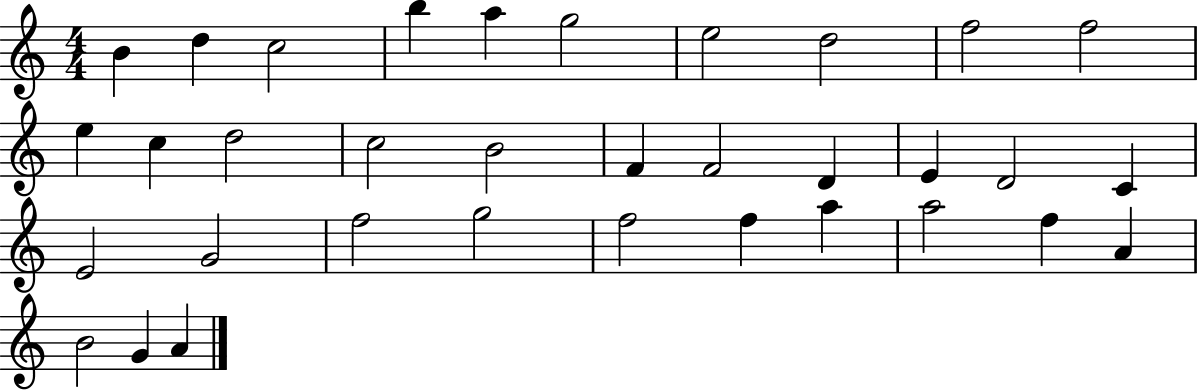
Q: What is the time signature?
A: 4/4